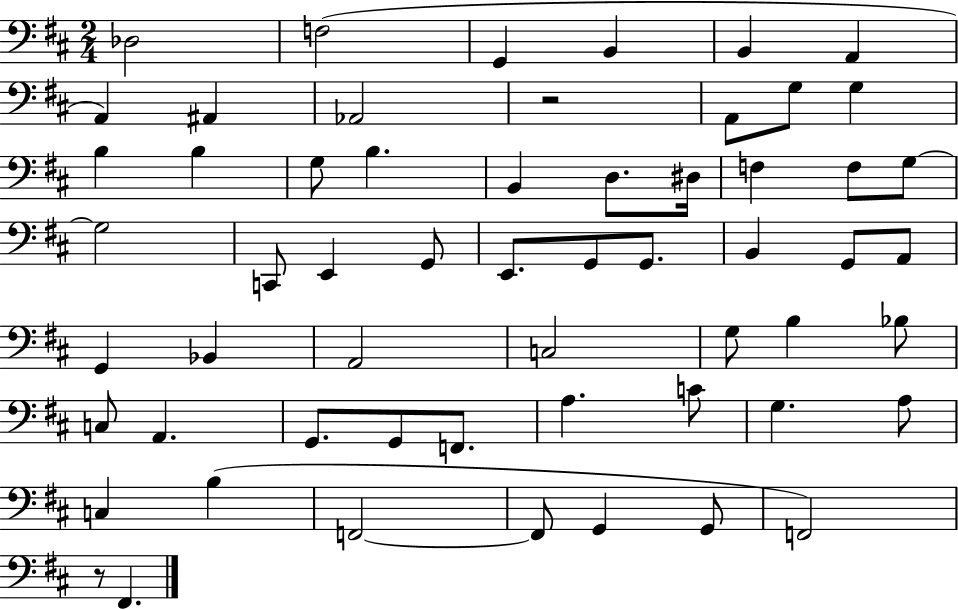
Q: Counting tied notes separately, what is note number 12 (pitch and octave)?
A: G3